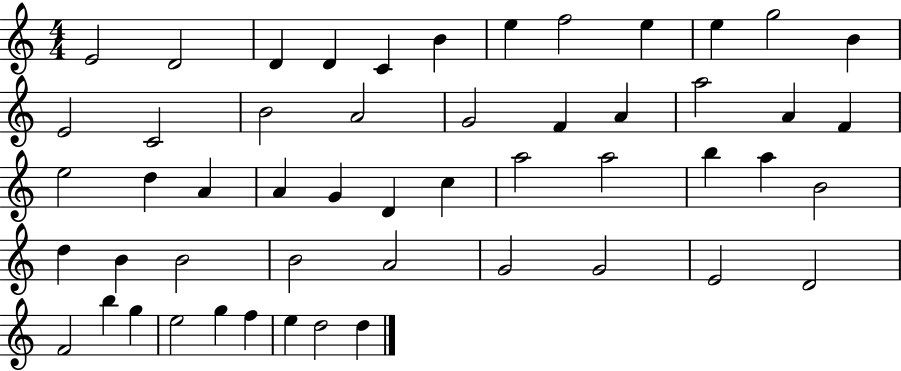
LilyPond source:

{
  \clef treble
  \numericTimeSignature
  \time 4/4
  \key c \major
  e'2 d'2 | d'4 d'4 c'4 b'4 | e''4 f''2 e''4 | e''4 g''2 b'4 | \break e'2 c'2 | b'2 a'2 | g'2 f'4 a'4 | a''2 a'4 f'4 | \break e''2 d''4 a'4 | a'4 g'4 d'4 c''4 | a''2 a''2 | b''4 a''4 b'2 | \break d''4 b'4 b'2 | b'2 a'2 | g'2 g'2 | e'2 d'2 | \break f'2 b''4 g''4 | e''2 g''4 f''4 | e''4 d''2 d''4 | \bar "|."
}